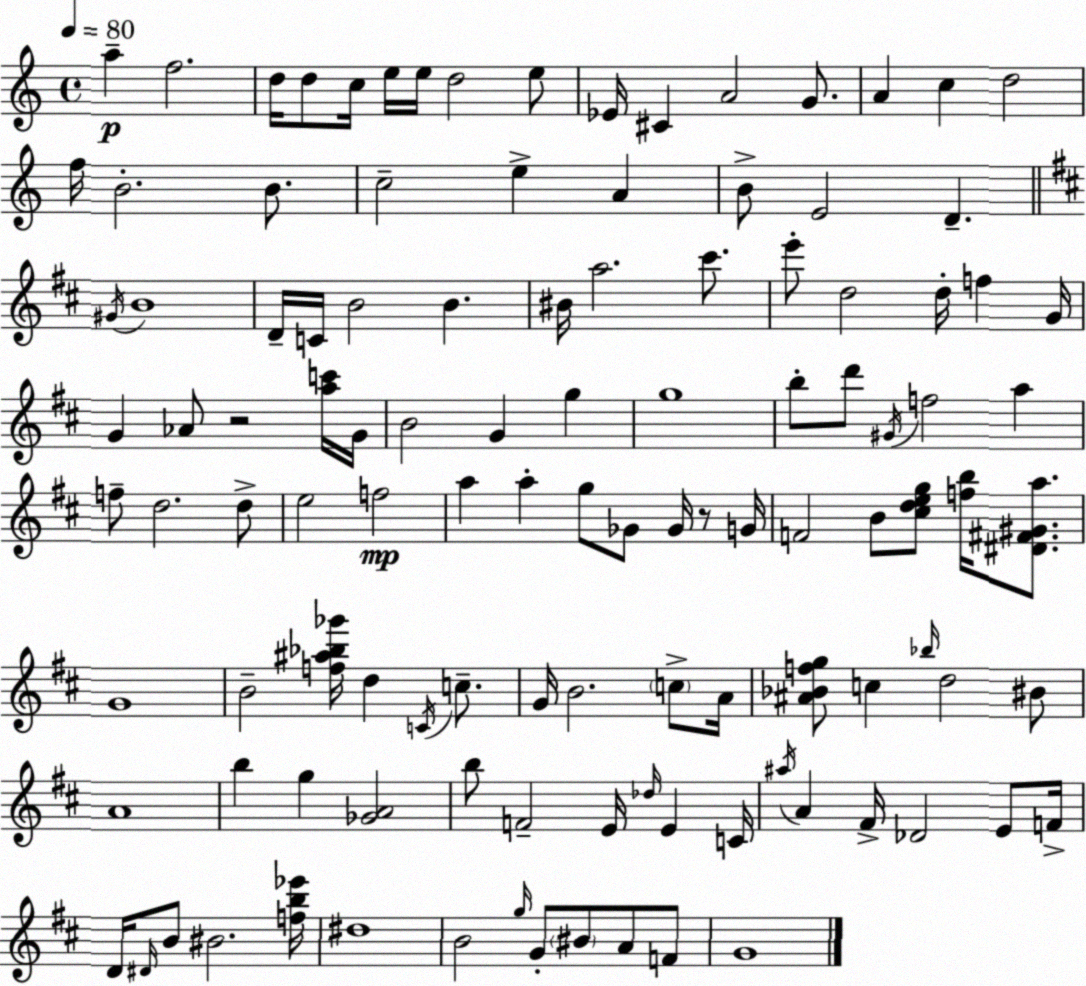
X:1
T:
M:C
L:1/8
Q:1/4=80
K:C
!p!!tenuto!a2 f6 | d/2 d c/2 e/2 e/2 d4 e | _E/2 ^C2 A4 G3/2 | A2 c2 d4 |
f/2 .B6 B3/2 | !tenuto!c4 !accent!e2 A2 | !accent!B E4 !tenuto!D3 ||
K:D
{/^G/2} B8 | !tenuto!D/2 =C/2 B4 B3 | ^B/2 a6 c'3/2 | .e' d4 .d/2 =f2 G/2 |
G2 _A z4 [=a=c']/2 G/2 | B4 G2 g2 | g8 | .b d' {/^G/2} =f4 a2 |
!tenuto!=f d6 !accent!d | e4 !mp!=f4 | a2 .a2 g _G _G/2 z =G/2 | =F4 B [cdeg] [=fb]/2 [^D^F^Ga]3/2 |
G8 | !tenuto!B4 [=f^a_b_g']/2 d2 {/=C/2} !tenuto!=c3/2 | G/2 B6 !accent!=c A/2 | [^A_B=fg] =c2 {_b/2} d4 ^B |
A8 | b2 g2 [_GA]4 | b !tenuto!=F4 E/2 {_d/2} E2 =C/2 | {/^a/2} =A2 !accent!F/2 _D4 E !accent!=F/2 |
D/2 {^D/2} B ^B6 [=f=b_e']/2 | ^d8 | B4 {g/2} .G ^B A =F | G8 |]